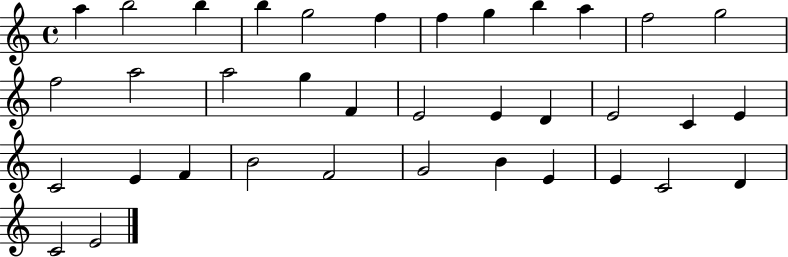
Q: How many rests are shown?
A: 0